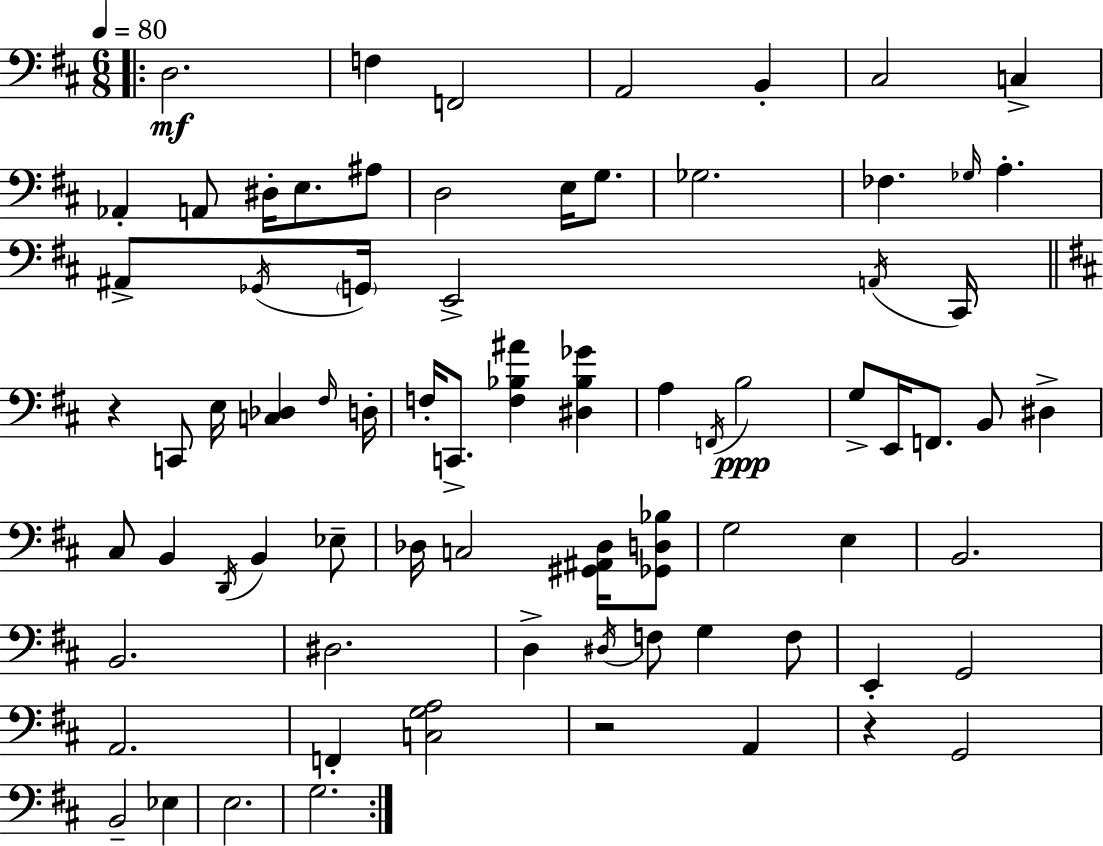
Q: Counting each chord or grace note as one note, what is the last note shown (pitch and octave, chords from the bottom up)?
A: G3